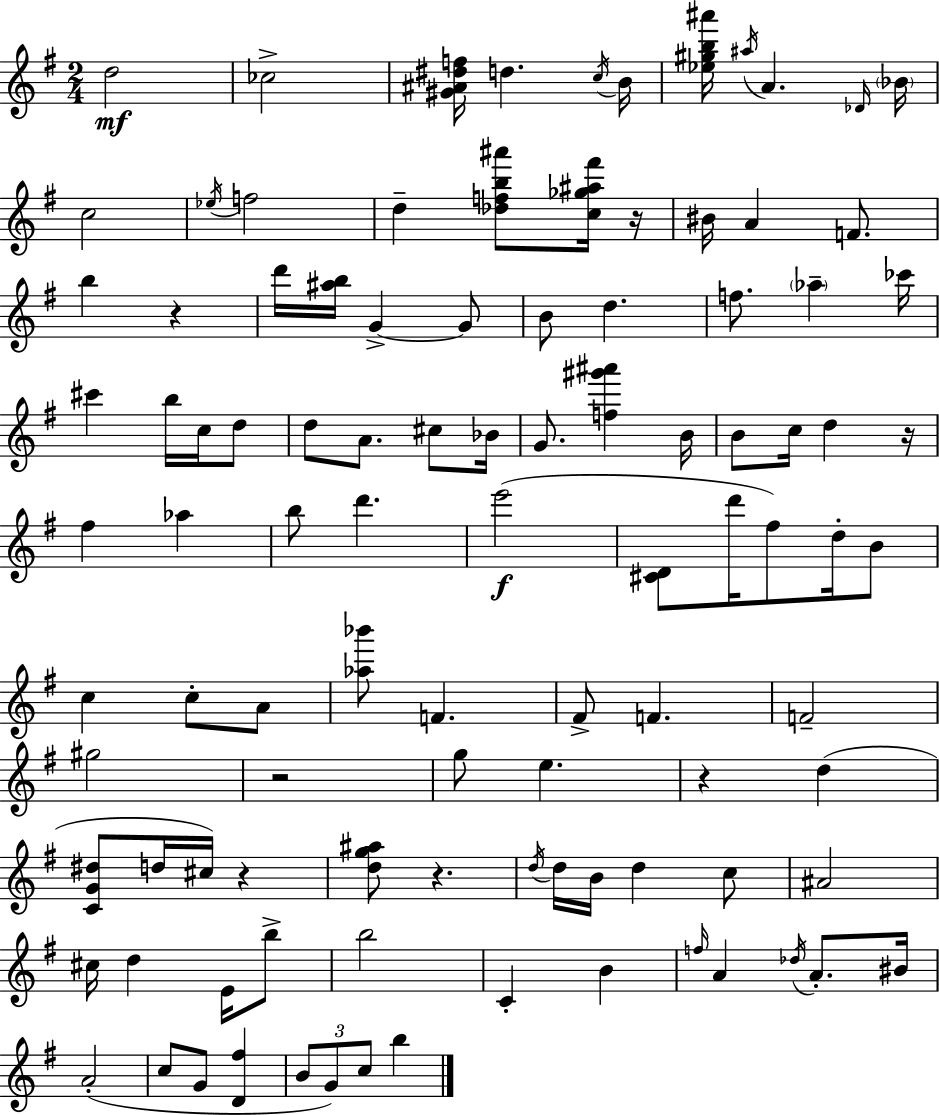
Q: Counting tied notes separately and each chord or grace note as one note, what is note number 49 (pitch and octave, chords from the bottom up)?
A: E6